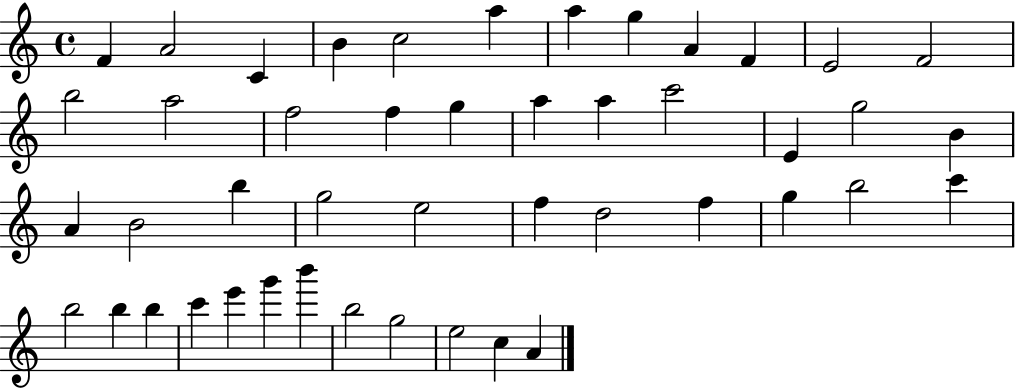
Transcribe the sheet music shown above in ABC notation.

X:1
T:
M:C
L:1/8
K:C
F2 A4 C2 | B2 c4 a2 | a2 g2 A2 F2 | E4 F4 |
b4 a4 | f4 f2 g2 | a2 a2 c'4 | E2 g4 B2 |
A2 B4 b2 | g4 e4 | f2 d4 f2 | g2 b4 c'2 |
b4 b2 b2 | c'2 e'2 g'2 b'2 | b4 g4 | e4 c2 A2 |]